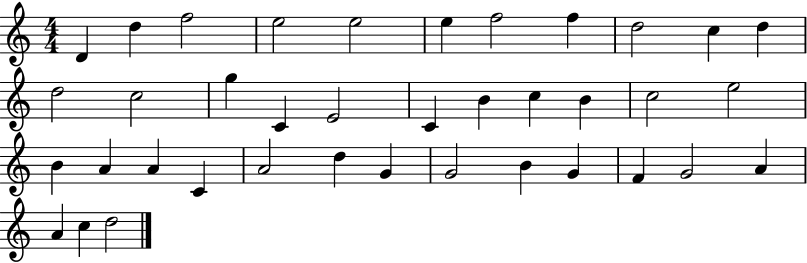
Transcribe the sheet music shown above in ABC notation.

X:1
T:
M:4/4
L:1/8
K:C
D2 d2 f4 | e4 e4 | e2 f4 f2 | d4 c2 d2 |
d4 c4 | g2 C2 E4 | C2 B2 c2 B2 | c4 e4 |
B2 A2 A2 C2 | A4 d2 G2 | G4 B2 G2 | F2 G4 A2 |
A2 c2 d4 |]